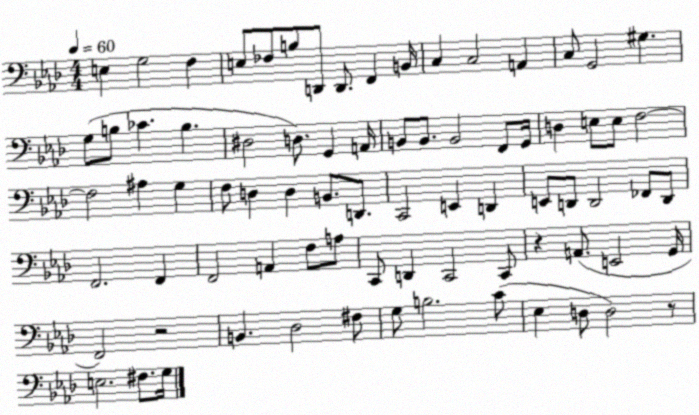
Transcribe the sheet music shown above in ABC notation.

X:1
T:
M:4/4
L:1/8
Q:1/4=60
K:Ab clef=bass
=E,2 G,4 F,2 | =E, _F, =B, =D,, =D,,3/2 =F,,2 =B,,/2 | C,2 C,4 =A,,2 | C, G,,4 ^G,3 |
(G, =B, _C3 =B,3 | ^D,4 =D,3/2) G,,2 =A,,/2 | =B,, =B,,3/2 =B,,4 F,, G,,/2 | =D,2 =E, =E, F,4- |
F,4 ^A,2 G,2 | F, =D,2 =D,2 =B,,3/2 =D,,3/2 | C,,4 =E,,2 =D,,2 | =E,, =D,, =D,,4 _F,, =D,, |
F,,6 F,,2 | F,,4 =A,,2 F, =A, | C,, =D,,2 C,,4 C,, | z2 (=A,,3/2 =E,,4 G,,/2 |
F,,4) z4 | =B,,3 D,4 ^F, | G, =B,6 (C | E,2 =D, =D,4) z |
=E,6 ^F,3/2 G,/2 |]